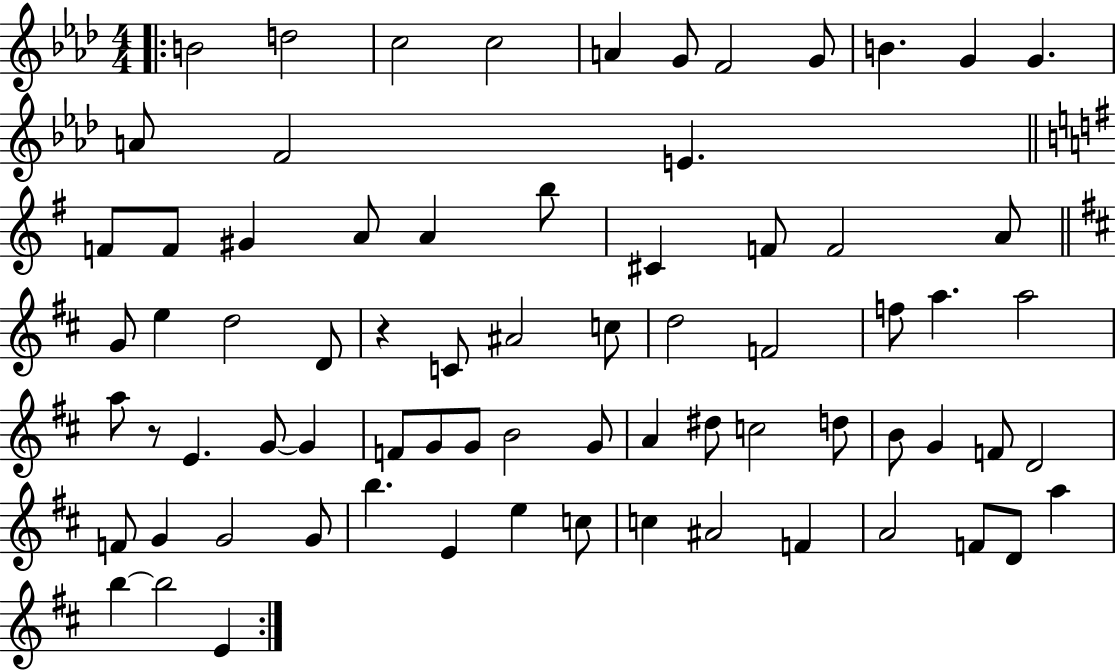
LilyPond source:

{
  \clef treble
  \numericTimeSignature
  \time 4/4
  \key aes \major
  \repeat volta 2 { \bar ".|:" b'2 d''2 | c''2 c''2 | a'4 g'8 f'2 g'8 | b'4. g'4 g'4. | \break a'8 f'2 e'4. | \bar "||" \break \key g \major f'8 f'8 gis'4 a'8 a'4 b''8 | cis'4 f'8 f'2 a'8 | \bar "||" \break \key d \major g'8 e''4 d''2 d'8 | r4 c'8 ais'2 c''8 | d''2 f'2 | f''8 a''4. a''2 | \break a''8 r8 e'4. g'8~ g'4 | f'8 g'8 g'8 b'2 g'8 | a'4 dis''8 c''2 d''8 | b'8 g'4 f'8 d'2 | \break f'8 g'4 g'2 g'8 | b''4. e'4 e''4 c''8 | c''4 ais'2 f'4 | a'2 f'8 d'8 a''4 | \break b''4~ b''2 e'4 | }
}